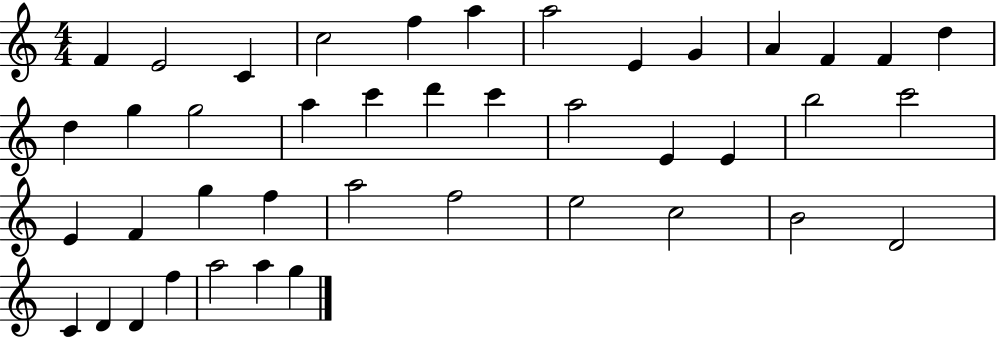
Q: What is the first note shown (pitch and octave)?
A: F4